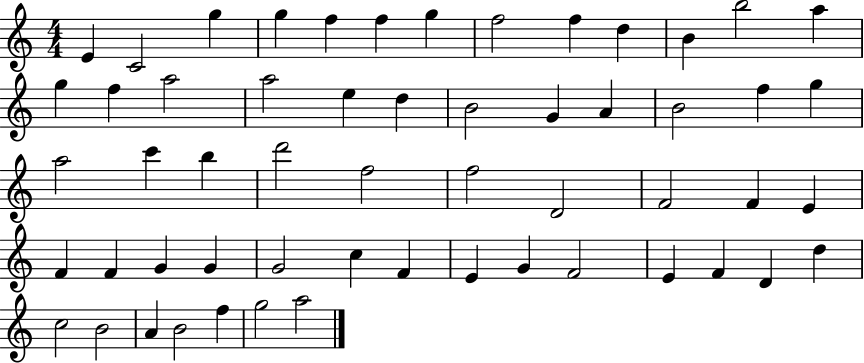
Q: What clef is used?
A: treble